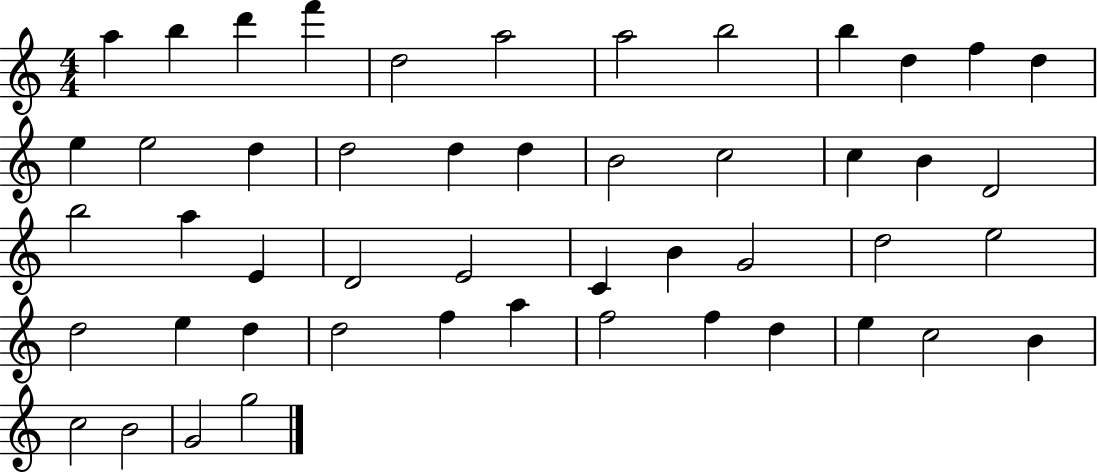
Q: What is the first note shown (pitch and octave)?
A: A5